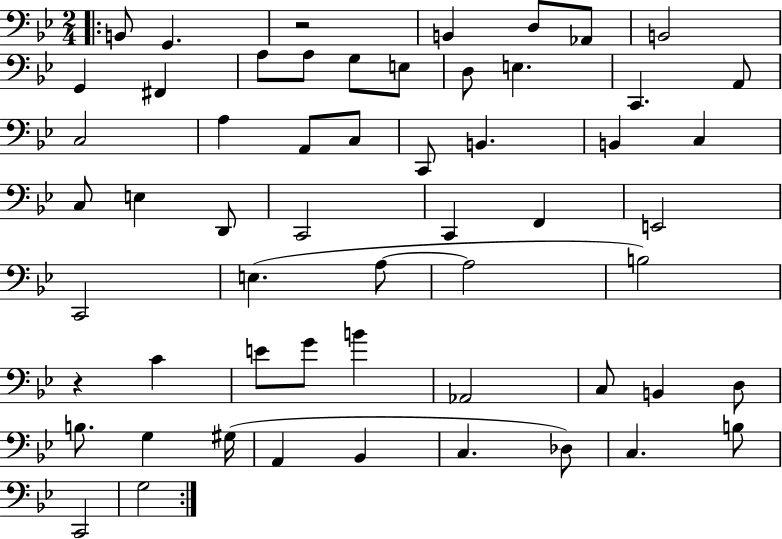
{
  \clef bass
  \numericTimeSignature
  \time 2/4
  \key bes \major
  \repeat volta 2 { \bar ".|:" b,8 g,4. | r2 | b,4 d8 aes,8 | b,2 | \break g,4 fis,4 | a8 a8 g8 e8 | d8 e4. | c,4. a,8 | \break c2 | a4 a,8 c8 | c,8 b,4. | b,4 c4 | \break c8 e4 d,8 | c,2 | c,4 f,4 | e,2 | \break c,2 | e4.( a8~ | a2 | b2) | \break r4 c'4 | e'8 g'8 b'4 | aes,2 | c8 b,4 d8 | \break b8. g4 gis16( | a,4 bes,4 | c4. des8) | c4. b8 | \break c,2 | g2 | }
}